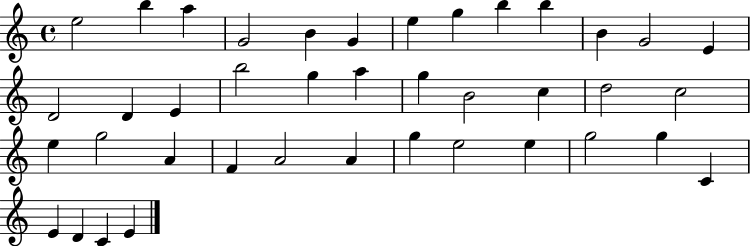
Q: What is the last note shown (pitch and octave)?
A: E4